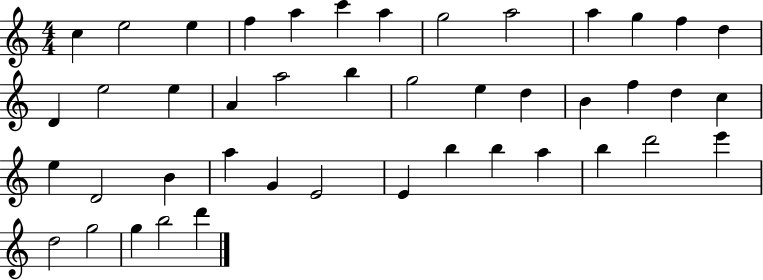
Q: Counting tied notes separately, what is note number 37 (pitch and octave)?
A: B5